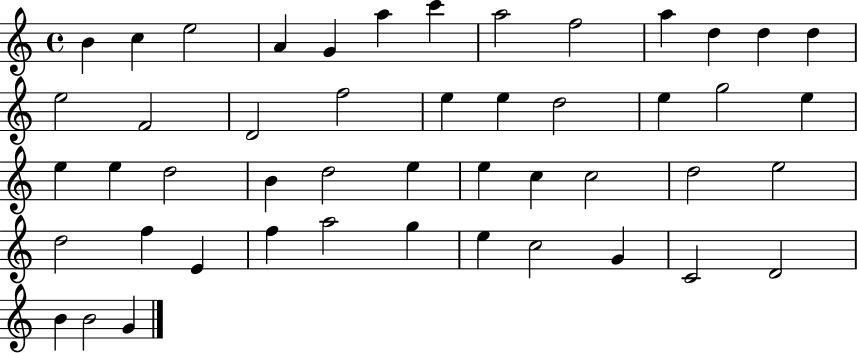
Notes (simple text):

B4/q C5/q E5/h A4/q G4/q A5/q C6/q A5/h F5/h A5/q D5/q D5/q D5/q E5/h F4/h D4/h F5/h E5/q E5/q D5/h E5/q G5/h E5/q E5/q E5/q D5/h B4/q D5/h E5/q E5/q C5/q C5/h D5/h E5/h D5/h F5/q E4/q F5/q A5/h G5/q E5/q C5/h G4/q C4/h D4/h B4/q B4/h G4/q